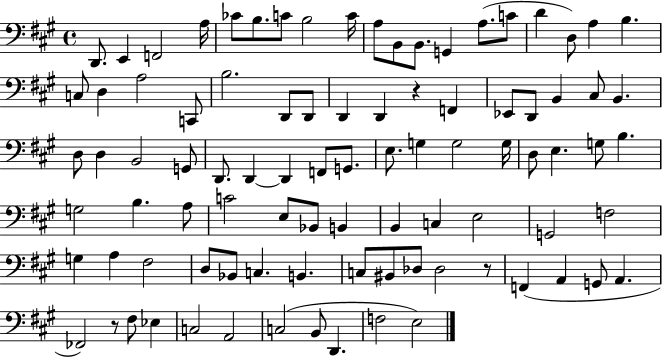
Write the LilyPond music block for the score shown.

{
  \clef bass
  \time 4/4
  \defaultTimeSignature
  \key a \major
  d,8. e,4 f,2 a16 | ces'8 b8. c'8 b2 c'16 | a8 b,8 b,8. g,4 a8.( c'8 | d'4 d8) a4 b4. | \break c8 d4 a2 c,8 | b2. d,8 d,8 | d,4 d,4 r4 f,4 | ees,8 d,8 b,4 cis8 b,4. | \break d8 d4 b,2 g,8 | d,8. d,4~ d,4 f,8 g,8. | e8. g4 g2 g16 | d8 e4. g8 b4. | \break g2 b4. a8 | c'2 e8 bes,8 b,4 | b,4 c4 e2 | g,2 f2 | \break g4 a4 fis2 | d8 bes,8 c4. b,4. | c8 bis,8 des8 des2 r8 | f,4( a,4 g,8 a,4. | \break fes,2) r8 fis8 ees4 | c2 a,2 | c2( b,8 d,4. | f2 e2) | \break \bar "|."
}